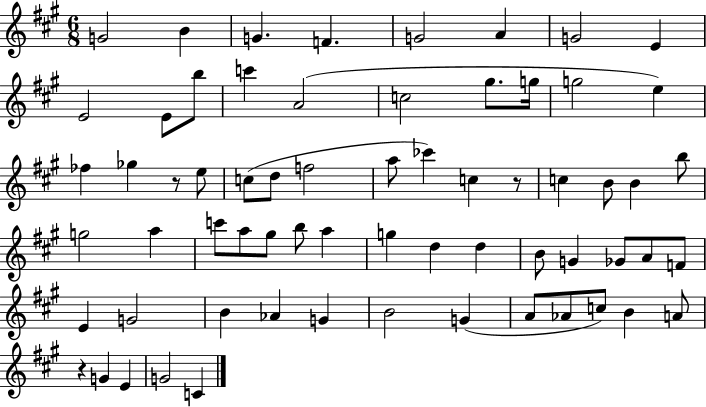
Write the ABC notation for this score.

X:1
T:
M:6/8
L:1/8
K:A
=G4 B2 | =G3 =F3 | =G4 A2 | =G4 E2 |
E4 E b | =c'2 (A4 | =c4 g3/2 =g/2 | =g4 e2) |
_f2 _g2 z e | (=c d =f4 | a _c'2) =c2 z | =c2 B B2 b |
=g4 a2 | =c' a g b a2 | =g2 d2 d2 | B =G2 _G A =F |
E2 =G4 | B2 _A2 =G2 | B4 (=G2 | A _A =c) B2 =A |
z2 =G2 E2 | =G4 =C2 |]